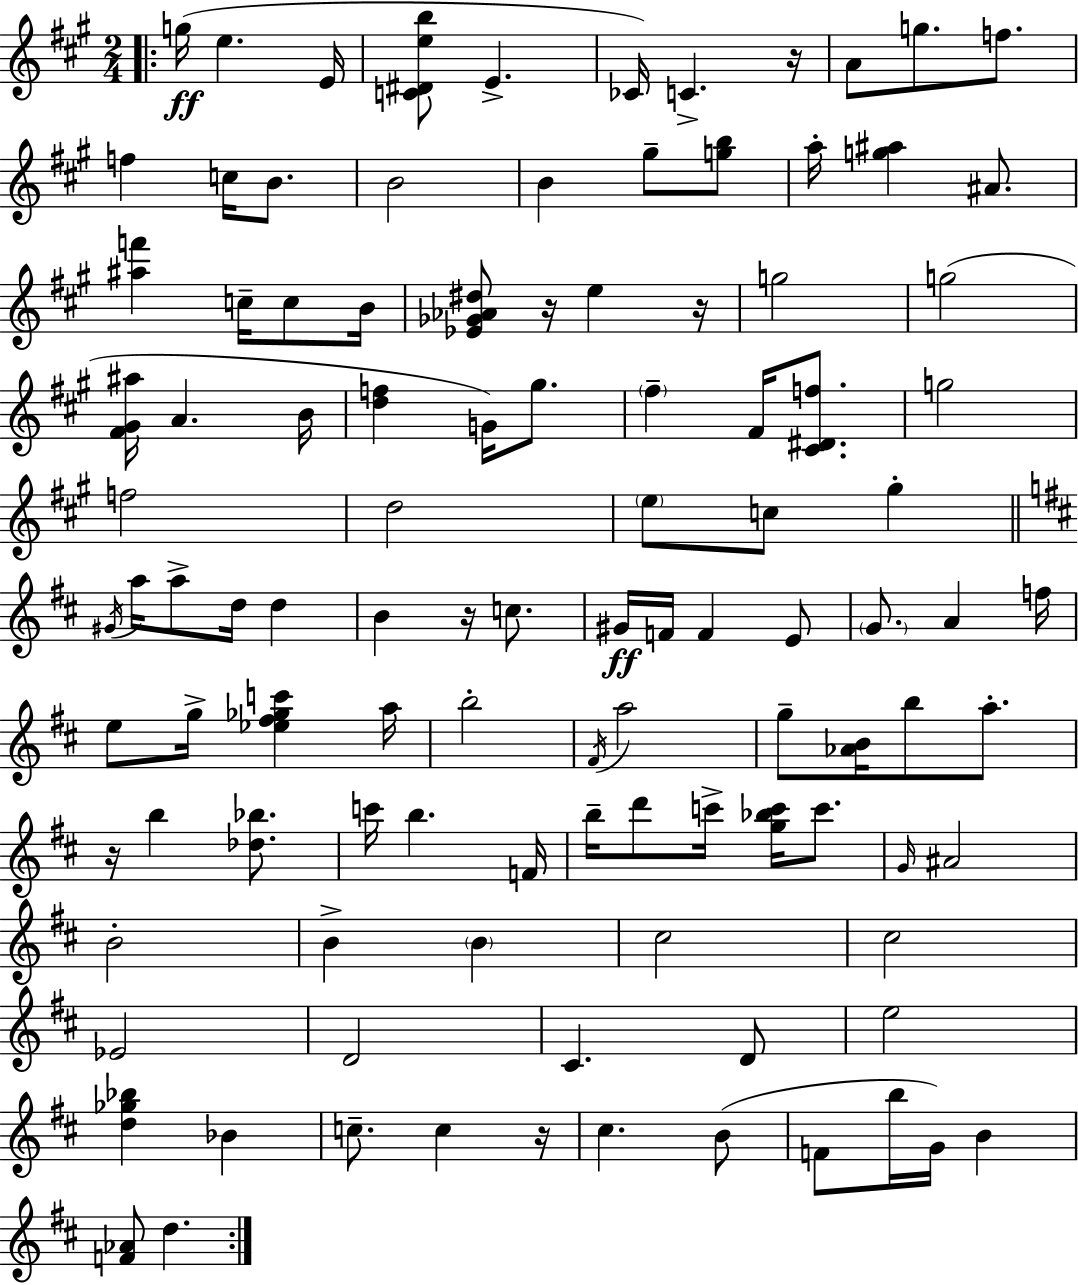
G5/s E5/q. E4/s [C4,D#4,E5,B5]/e E4/q. Cb4/s C4/q. R/s A4/e G5/e. F5/e. F5/q C5/s B4/e. B4/h B4/q G#5/e [G5,B5]/e A5/s [G5,A#5]/q A#4/e. [A#5,F6]/q C5/s C5/e B4/s [Eb4,Gb4,Ab4,D#5]/e R/s E5/q R/s G5/h G5/h [F#4,G#4,A#5]/s A4/q. B4/s [D5,F5]/q G4/s G#5/e. F#5/q F#4/s [C#4,D#4,F5]/e. G5/h F5/h D5/h E5/e C5/e G#5/q {G#4/s} A5/s A5/e D5/s D5/q B4/q R/s C5/e. G#4/s F4/s F4/q E4/e G4/e. A4/q F5/s E5/e G5/s [Eb5,F#5,Gb5,C6]/q A5/s B5/h {F#4/s} A5/h G5/e [Ab4,B4]/s B5/e A5/e. R/s B5/q [Db5,Bb5]/e. C6/s B5/q. F4/s B5/s D6/e C6/s [G5,Bb5,C6]/s C6/e. {G4/s} A#4/h B4/h B4/q B4/q C#5/h C#5/h Eb4/h D4/h C#4/q. D4/e E5/h [D5,Gb5,Bb5]/q Bb4/q C5/e. C5/q R/s C#5/q. B4/e F4/e B5/s G4/s B4/q [F4,Ab4]/e D5/q.